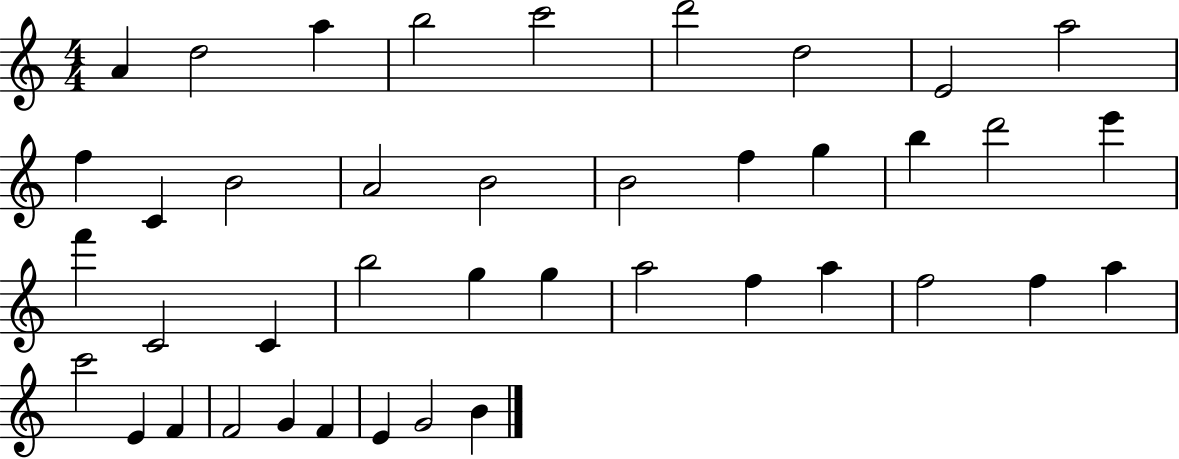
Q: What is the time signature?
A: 4/4